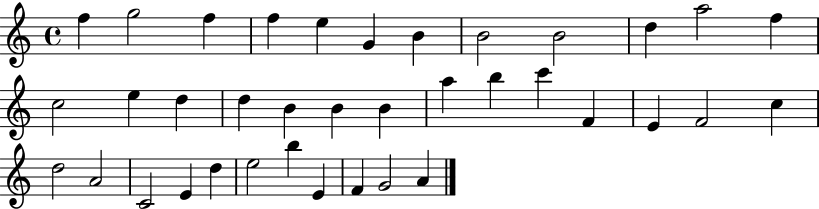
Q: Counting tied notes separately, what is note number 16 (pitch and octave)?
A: D5